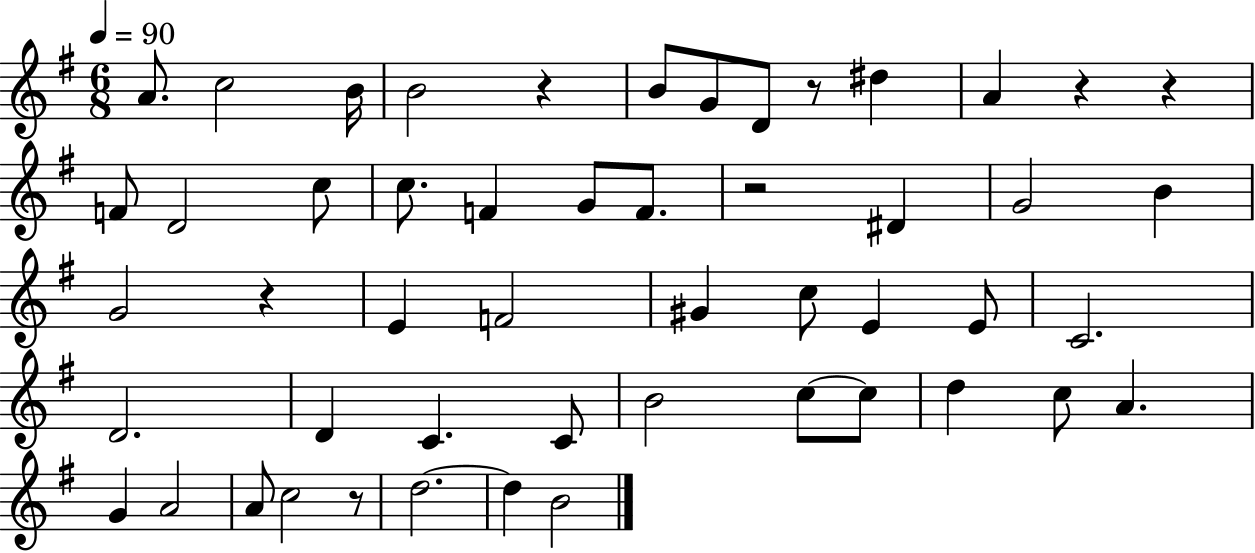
A4/e. C5/h B4/s B4/h R/q B4/e G4/e D4/e R/e D#5/q A4/q R/q R/q F4/e D4/h C5/e C5/e. F4/q G4/e F4/e. R/h D#4/q G4/h B4/q G4/h R/q E4/q F4/h G#4/q C5/e E4/q E4/e C4/h. D4/h. D4/q C4/q. C4/e B4/h C5/e C5/e D5/q C5/e A4/q. G4/q A4/h A4/e C5/h R/e D5/h. D5/q B4/h